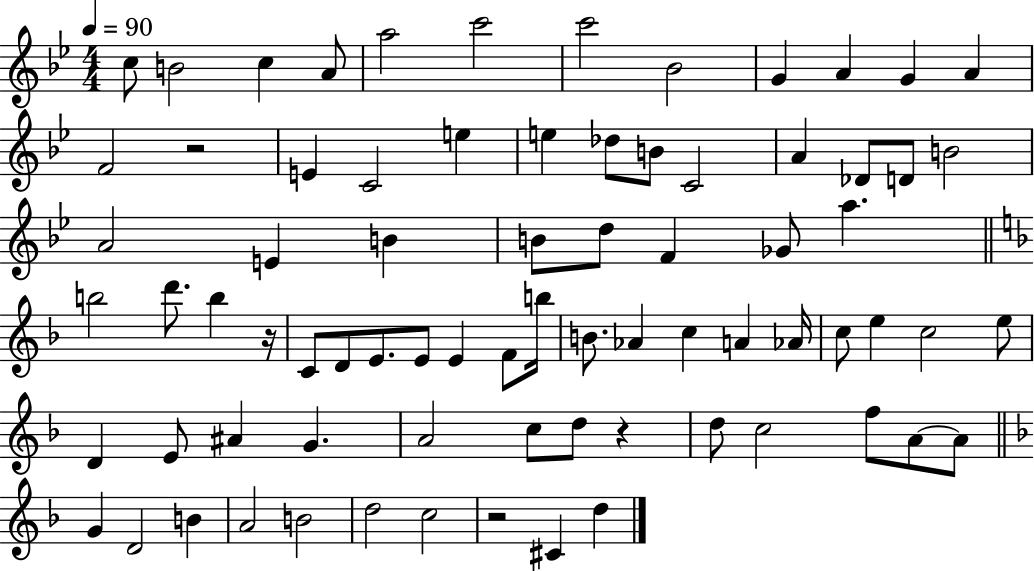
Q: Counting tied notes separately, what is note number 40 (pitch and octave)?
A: E4